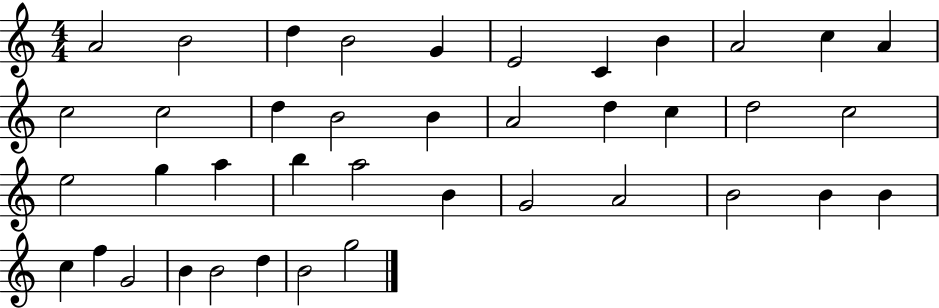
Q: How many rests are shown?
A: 0